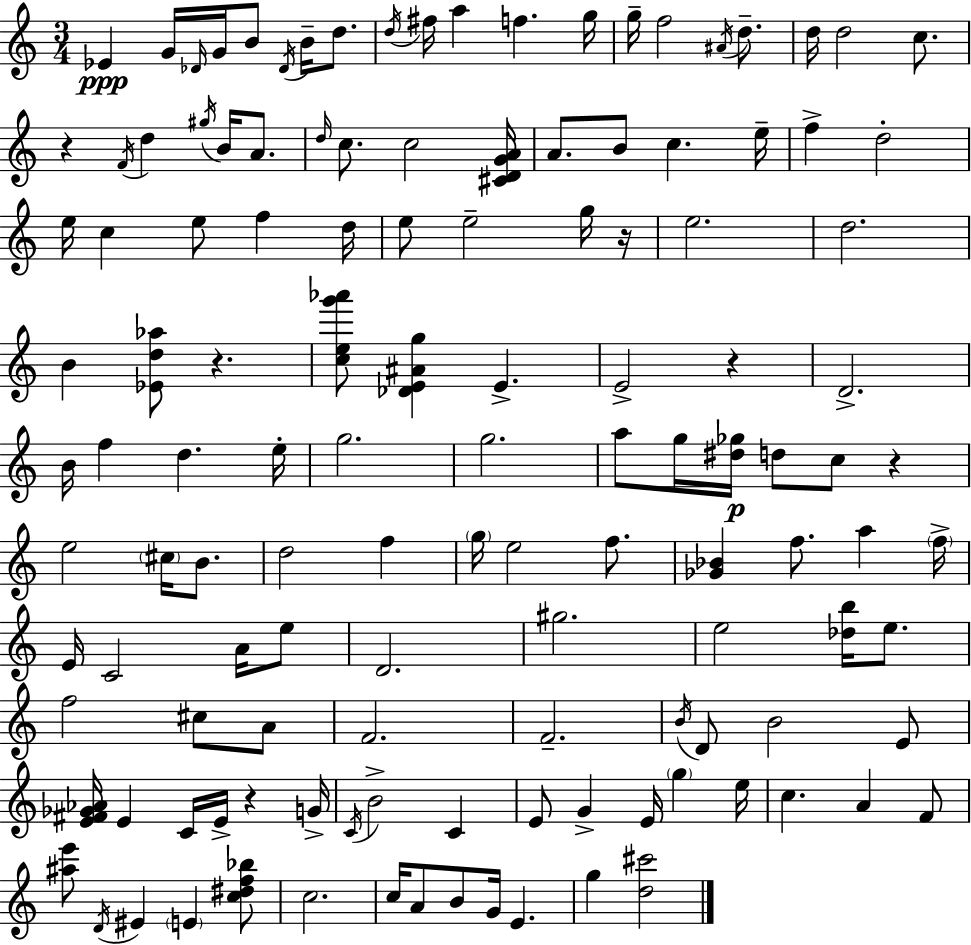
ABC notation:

X:1
T:
M:3/4
L:1/8
K:Am
!ppp!_E2 G/2 {_D/2} G/2 B {/_D/2} !tenuto!B/2 =d3/2 | {/d/2} ^f/2 a2 =f3 g/2 | !tenuto!g/2 f4 {/^A/2} !tenuto!d3/2 | d/2 d4 c3/2 |
z2 {/F/2} d2 {/^g/2} B/2 A3/2 | {d/2} c3/2 c4 [^CDGA]/2 | A3/2 B c3 !tenuto!e/2 | !accent!f2 .d4 |
e/2 c2 e f2 d/2 | e !tenuto!e4 g/2 z/2 | e6 | d6 |
B2 [_Ed_a] z3 | [ceg'_a'] [_DE^Ag]2 !accent!E3 | !accent!E4 z2 | !accent!D6 |
B/2 f2 d3 .e/2 | g6 | g6 | a g/2 !p![^d_g]/2 =d c z2 |
e4 ^c/2 B3/2 | d4 f2 | g/2 e4 f3/2 | [_G_B]2 f3/2 a2 !accent!f/2 |
E/2 C4 A/2 e | D6 | ^g6 | e4 [_db]/2 e3/2 |
f4 ^c A | F6 | !tenuto!F6 | {/B/2} D B4 E |
[E^F_G_A]/2 E2 C/2 !accent!E/2 z2 !accent!=G/2 | {/C/2} !accent!B4 C2 | E !accent!G2 E/2 g2 e/2 | c3 A2 F |
[^ae'] {/D/2} ^E2 =E2 [c^df_b] | c6 | c/2 A B G/2 E3 | g2 [d^c']4 |]